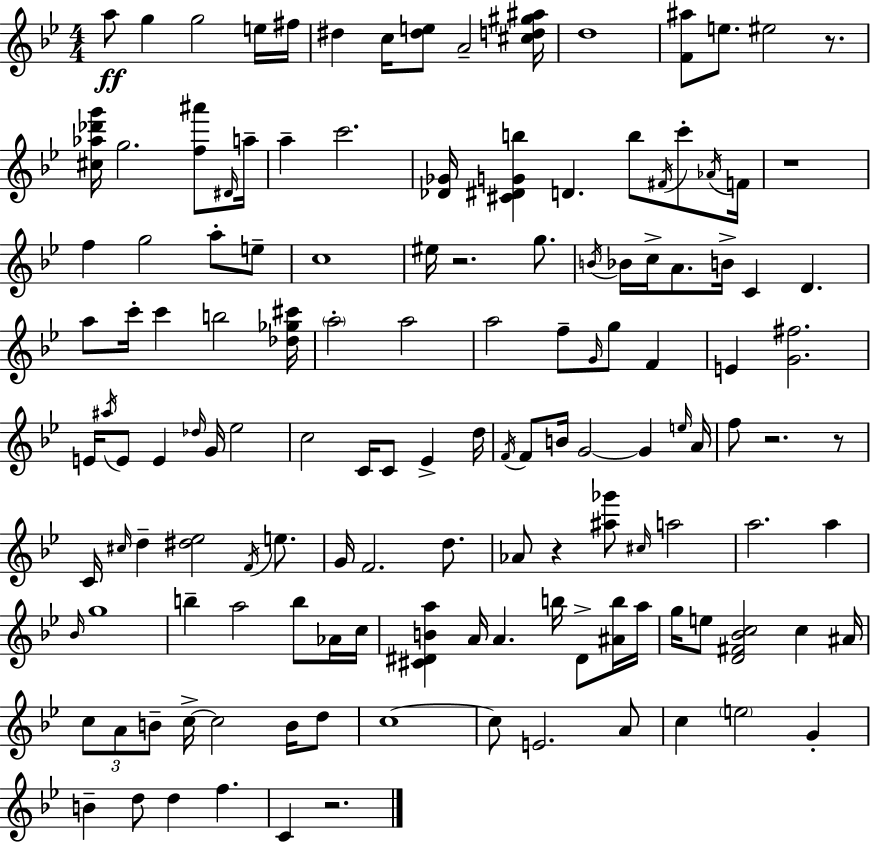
A5/e G5/q G5/h E5/s F#5/s D#5/q C5/s [D#5,E5]/e A4/h [C#5,D5,G#5,A#5]/s D5/w [F4,A#5]/e E5/e. E#5/h R/e. [C#5,Ab5,Db6,G6]/s G5/h. [F5,A#6]/e {D#4/s} A5/s A5/q C6/h. [Db4,Gb4]/s [C#4,D#4,G4,B5]/q D4/q. B5/e {F#4/s} C6/e {Ab4/s} F4/s R/w F5/q G5/h A5/e E5/e C5/w E#5/s R/h. G5/e. {B4/s} Bb4/s C5/s A4/e. B4/s C4/q D4/q. A5/e C6/s C6/q B5/h [Db5,Gb5,C#6]/s A5/h A5/h A5/h F5/e {G4/s} G5/e F4/q E4/q [G4,F#5]/h. E4/s {A#5/s} E4/e E4/q {Db5/s} G4/s Eb5/h C5/h C4/s C4/e Eb4/q D5/s {F4/s} F4/e B4/s G4/h G4/q {E5/s} A4/s F5/e R/h. R/e C4/s {C#5/s} D5/q [D#5,Eb5]/h {F4/s} E5/e. G4/s F4/h. D5/e. Ab4/e R/q [A#5,Gb6]/e {C#5/s} A5/h A5/h. A5/q {Bb4/s} G5/w B5/q A5/h B5/e Ab4/s C5/s [C#4,D#4,B4,A5]/q A4/s A4/q. B5/s D#4/e [A#4,B5]/s A5/s G5/s E5/e [D4,F#4,Bb4,C5]/h C5/q A#4/s 3(C5/e A4/e B4/e) C5/s C5/h B4/s D5/e C5/w C5/e E4/h. A4/e C5/q E5/h G4/q B4/q D5/e D5/q F5/q. C4/q R/h.